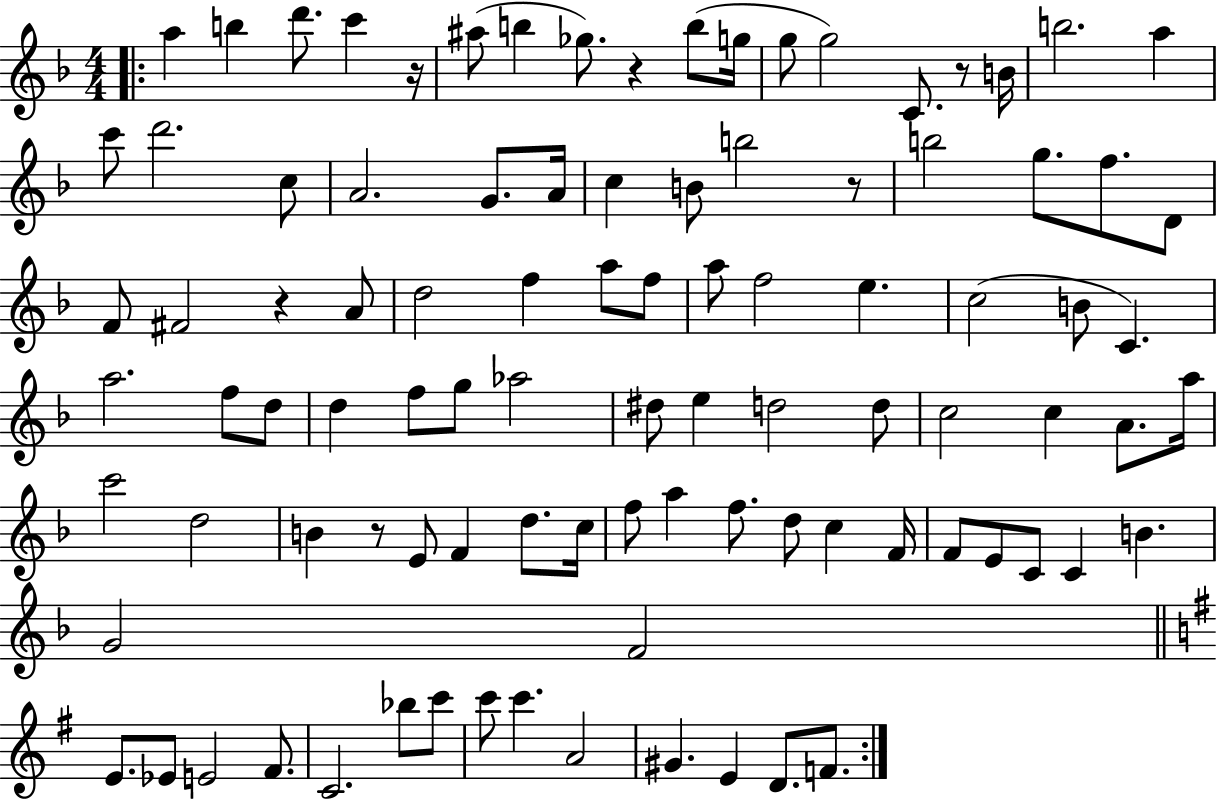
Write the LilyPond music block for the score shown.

{
  \clef treble
  \numericTimeSignature
  \time 4/4
  \key f \major
  \repeat volta 2 { \bar ".|:" a''4 b''4 d'''8. c'''4 r16 | ais''8( b''4 ges''8.) r4 b''8( g''16 | g''8 g''2) c'8. r8 b'16 | b''2. a''4 | \break c'''8 d'''2. c''8 | a'2. g'8. a'16 | c''4 b'8 b''2 r8 | b''2 g''8. f''8. d'8 | \break f'8 fis'2 r4 a'8 | d''2 f''4 a''8 f''8 | a''8 f''2 e''4. | c''2( b'8 c'4.) | \break a''2. f''8 d''8 | d''4 f''8 g''8 aes''2 | dis''8 e''4 d''2 d''8 | c''2 c''4 a'8. a''16 | \break c'''2 d''2 | b'4 r8 e'8 f'4 d''8. c''16 | f''8 a''4 f''8. d''8 c''4 f'16 | f'8 e'8 c'8 c'4 b'4. | \break g'2 f'2 | \bar "||" \break \key e \minor e'8. ees'8 e'2 fis'8. | c'2. bes''8 c'''8 | c'''8 c'''4. a'2 | gis'4. e'4 d'8. f'8. | \break }
}